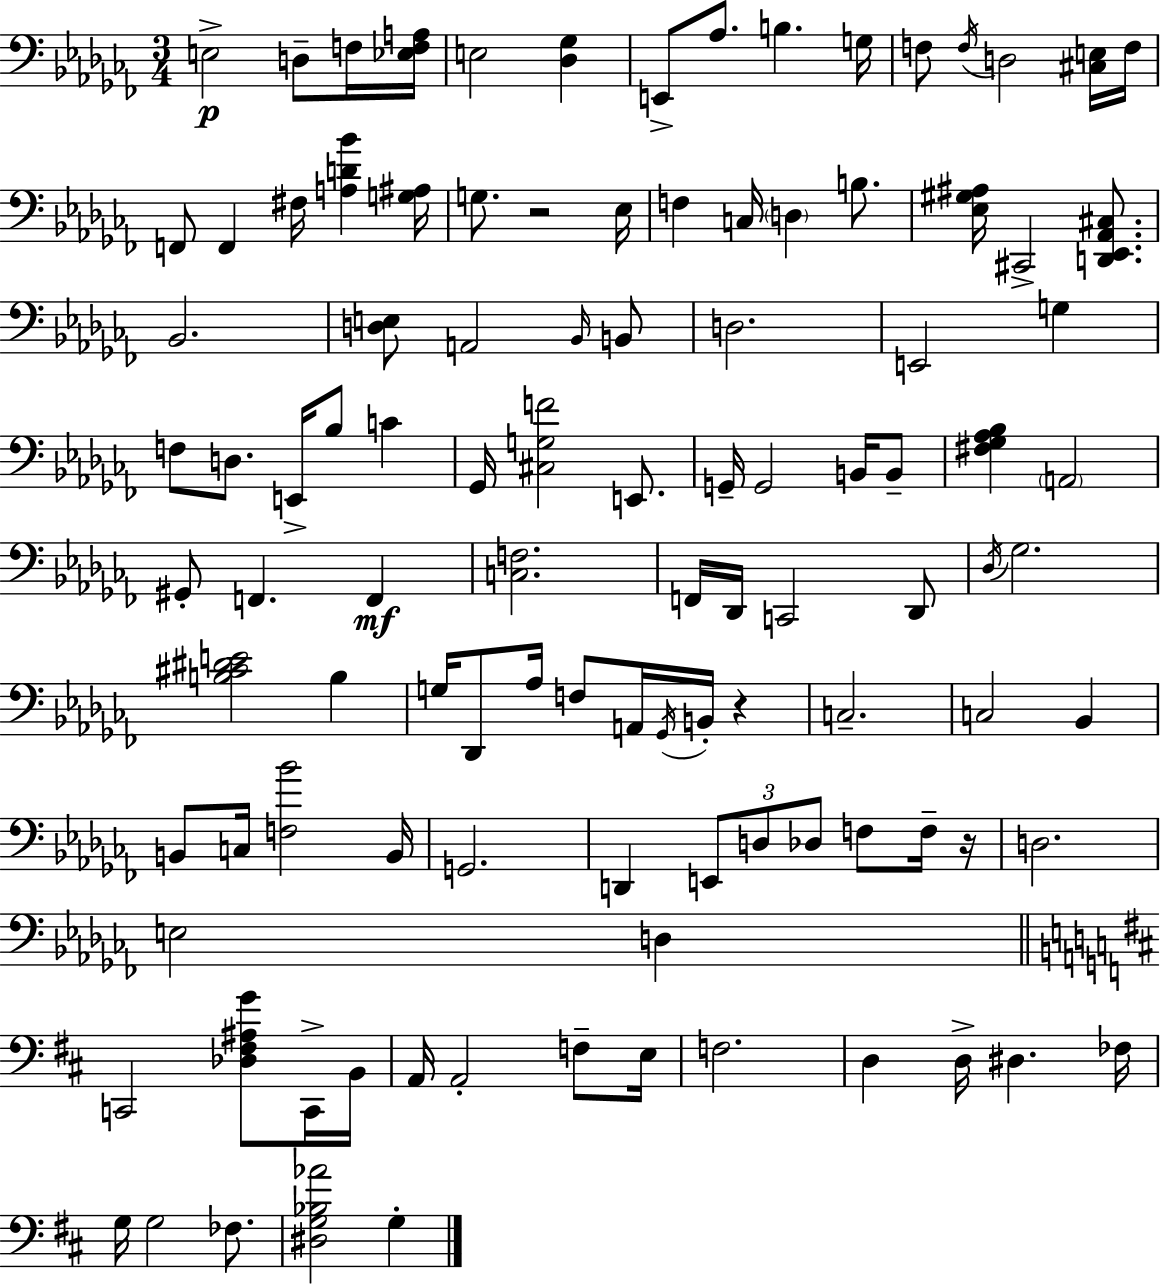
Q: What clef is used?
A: bass